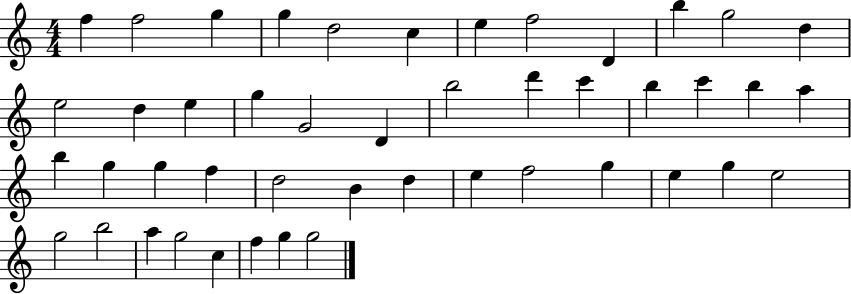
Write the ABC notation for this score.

X:1
T:
M:4/4
L:1/8
K:C
f2 f4 g2 | g2 d4 c2 | e2 f4 D2 | b2 g4 d2 |
e4 d2 e2 | g2 G4 D2 | b4 d'2 c'2 | b2 c'2 b2 a2 |
b2 g2 g2 f2 | d4 B2 d2 | e2 f4 g2 | e2 g2 e4 |
g4 b4 | a2 g4 c2 | f2 g2 g4 |]